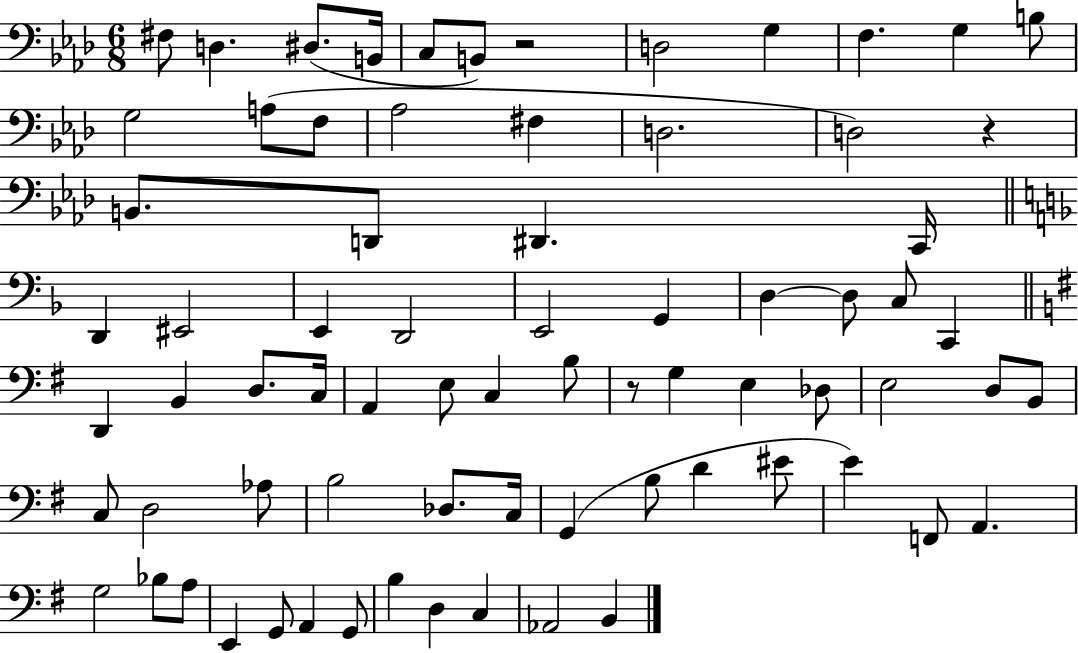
F#3/e D3/q. D#3/e. B2/s C3/e B2/e R/h D3/h G3/q F3/q. G3/q B3/e G3/h A3/e F3/e Ab3/h F#3/q D3/h. D3/h R/q B2/e. D2/e D#2/q. C2/s D2/q E#2/h E2/q D2/h E2/h G2/q D3/q D3/e C3/e C2/q D2/q B2/q D3/e. C3/s A2/q E3/e C3/q B3/e R/e G3/q E3/q Db3/e E3/h D3/e B2/e C3/e D3/h Ab3/e B3/h Db3/e. C3/s G2/q B3/e D4/q E#4/e E4/q F2/e A2/q. G3/h Bb3/e A3/e E2/q G2/e A2/q G2/e B3/q D3/q C3/q Ab2/h B2/q